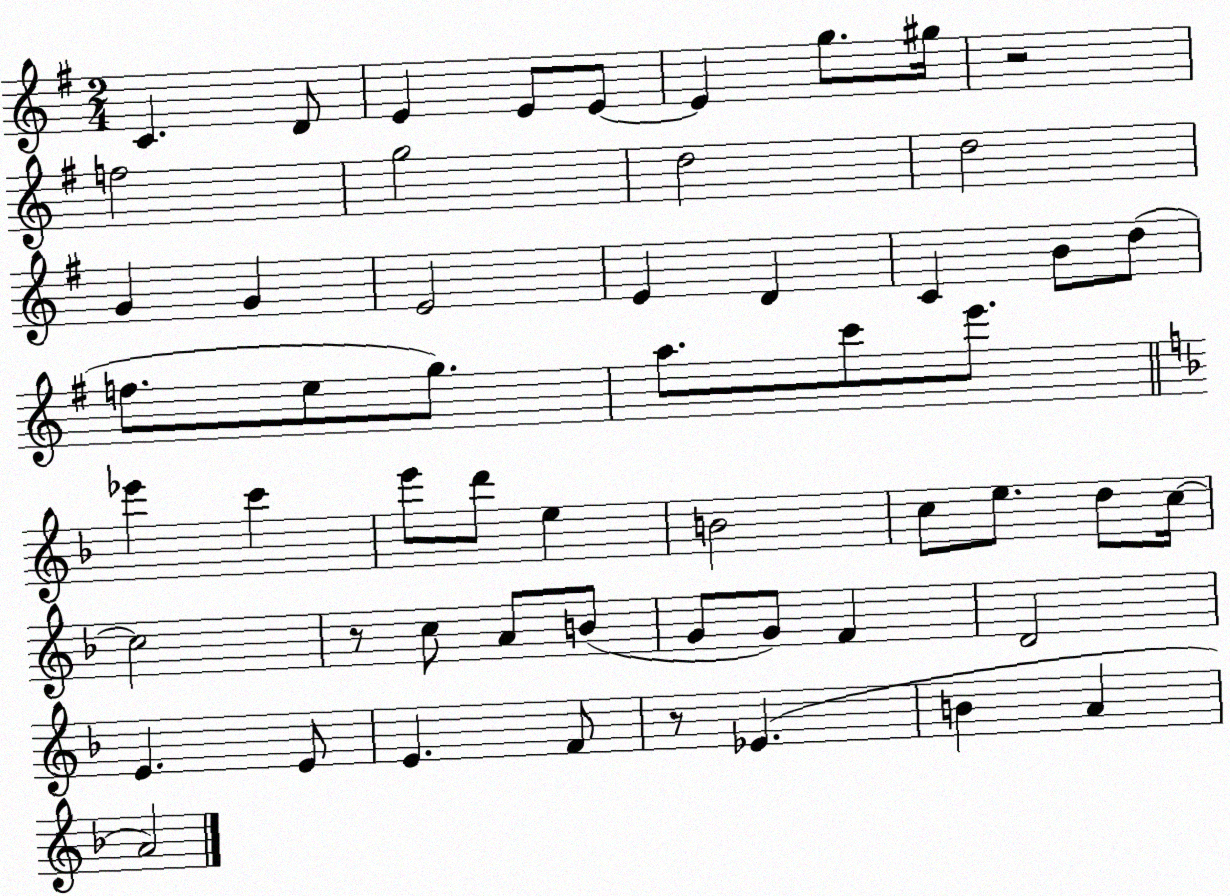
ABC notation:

X:1
T:
M:2/4
L:1/8
K:G
C3 D | E2 E E- | E2 g3/2 ^g/2 | z4 |
=f4 | g4 | d4 | d4 |
G2 G2 | E4 | E2 D2 | C2 B (d |
=f3/2 e g3/2) | a3/2 c' e'3/2 ||
K:F
_e'2 c'2 | e' d' e2 | =B4 | c e3/2 d c/2- |
c4 | z c A (=B | G G) F2 | D4 |
E3 E | E3 F | z (_E3 | =B2 A2 |
A4) |]